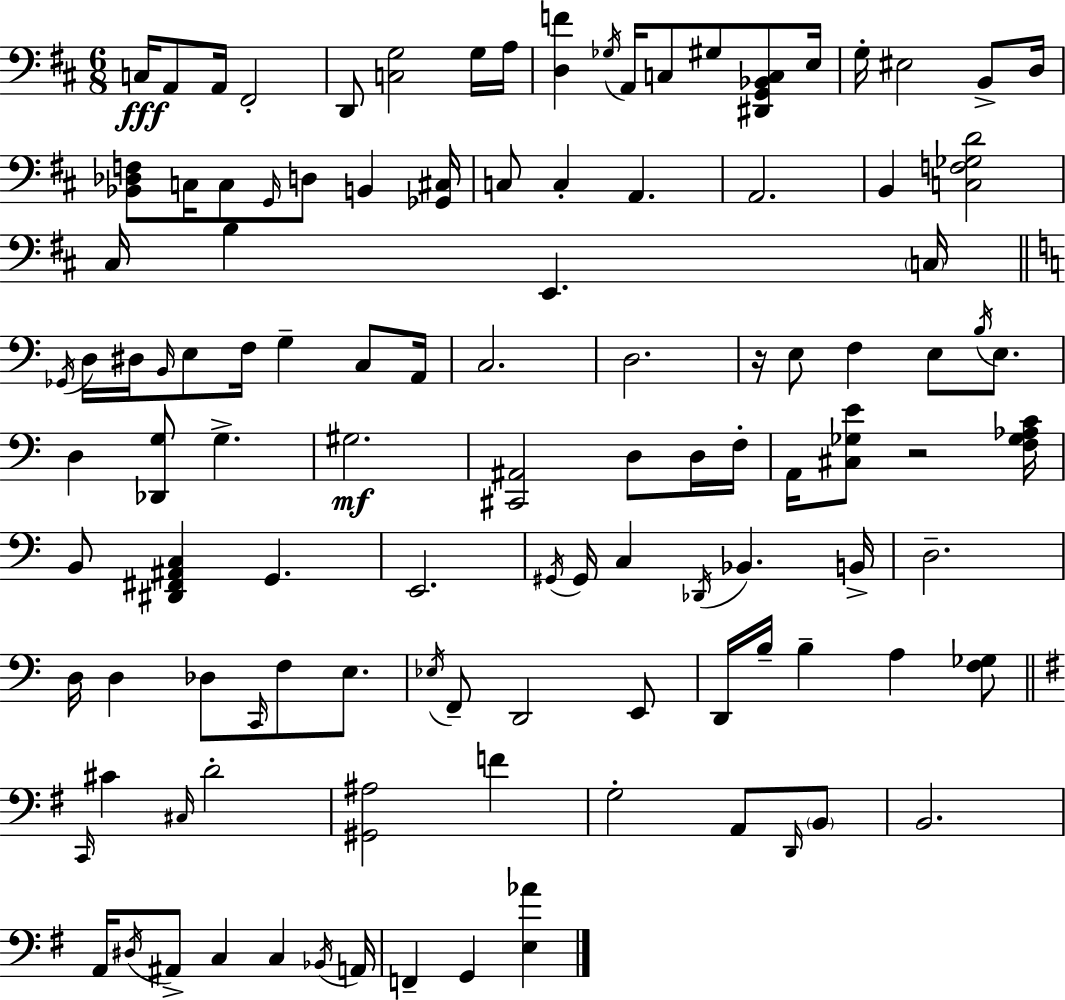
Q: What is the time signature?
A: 6/8